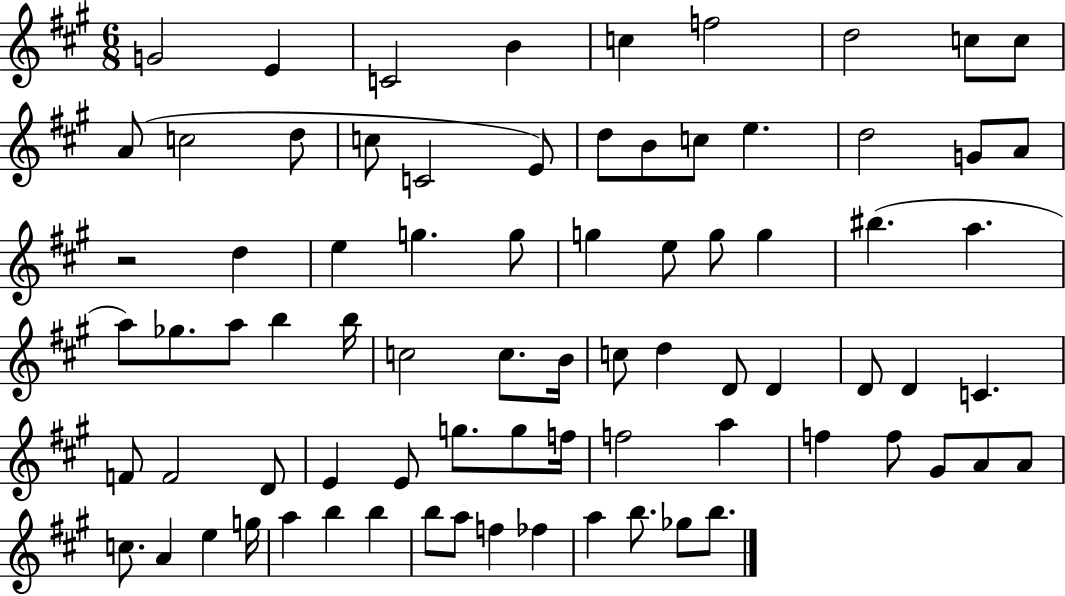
G4/h E4/q C4/h B4/q C5/q F5/h D5/h C5/e C5/e A4/e C5/h D5/e C5/e C4/h E4/e D5/e B4/e C5/e E5/q. D5/h G4/e A4/e R/h D5/q E5/q G5/q. G5/e G5/q E5/e G5/e G5/q B#5/q. A5/q. A5/e Gb5/e. A5/e B5/q B5/s C5/h C5/e. B4/s C5/e D5/q D4/e D4/q D4/e D4/q C4/q. F4/e F4/h D4/e E4/q E4/e G5/e. G5/e F5/s F5/h A5/q F5/q F5/e G#4/e A4/e A4/e C5/e. A4/q E5/q G5/s A5/q B5/q B5/q B5/e A5/e F5/q Fb5/q A5/q B5/e. Gb5/e B5/e.